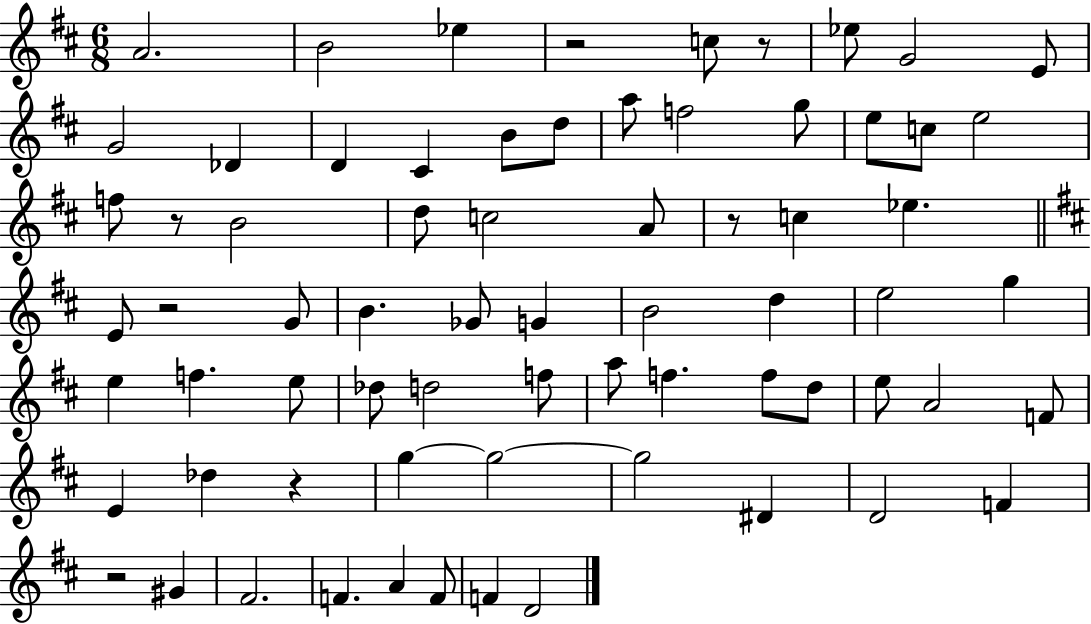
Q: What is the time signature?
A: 6/8